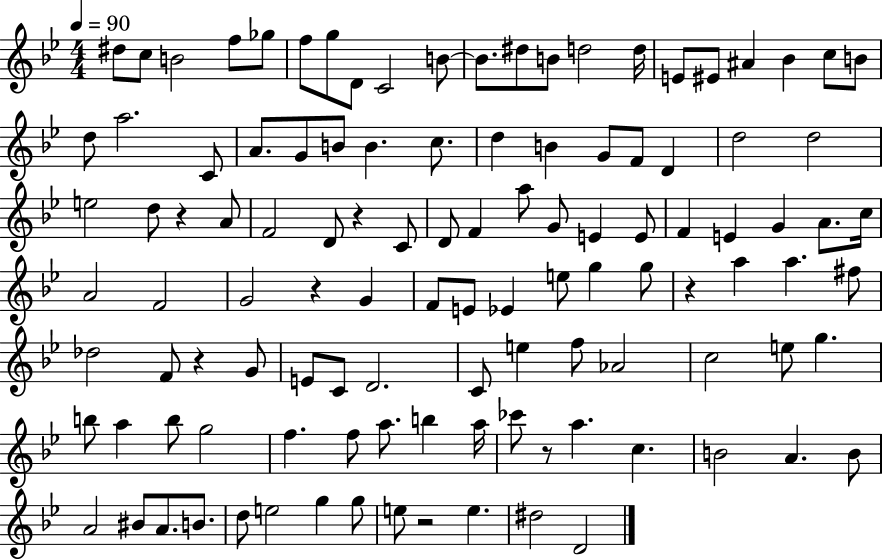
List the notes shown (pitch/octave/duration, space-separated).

D#5/e C5/e B4/h F5/e Gb5/e F5/e G5/e D4/e C4/h B4/e B4/e. D#5/e B4/e D5/h D5/s E4/e E#4/e A#4/q Bb4/q C5/e B4/e D5/e A5/h. C4/e A4/e. G4/e B4/e B4/q. C5/e. D5/q B4/q G4/e F4/e D4/q D5/h D5/h E5/h D5/e R/q A4/e F4/h D4/e R/q C4/e D4/e F4/q A5/e G4/e E4/q E4/e F4/q E4/q G4/q A4/e. C5/s A4/h F4/h G4/h R/q G4/q F4/e E4/e Eb4/q E5/e G5/q G5/e R/q A5/q A5/q. F#5/e Db5/h F4/e R/q G4/e E4/e C4/e D4/h. C4/e E5/q F5/e Ab4/h C5/h E5/e G5/q. B5/e A5/q B5/e G5/h F5/q. F5/e A5/e. B5/q A5/s Cb6/e R/e A5/q. C5/q. B4/h A4/q. B4/e A4/h B#4/e A4/e. B4/e. D5/e E5/h G5/q G5/e E5/e R/h E5/q. D#5/h D4/h